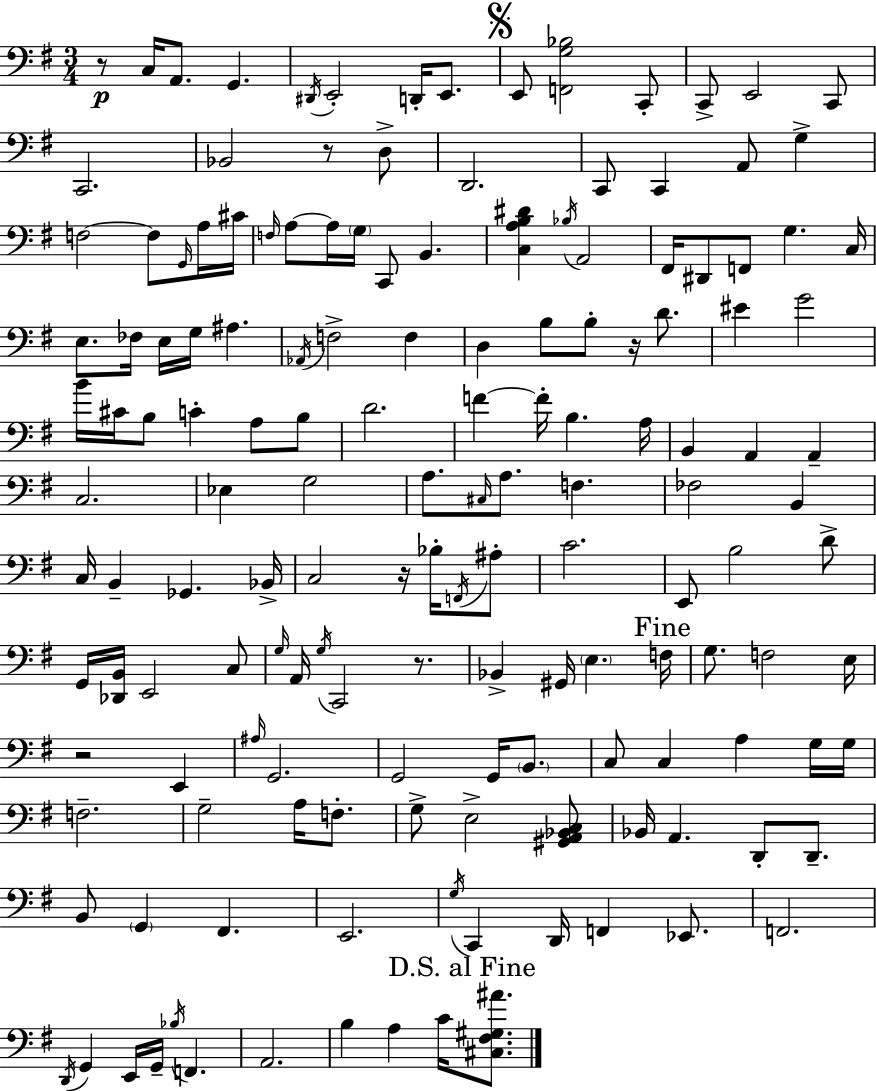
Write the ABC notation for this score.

X:1
T:
M:3/4
L:1/8
K:Em clef=bass
!p!z C,/2 A,,3/2 G,,3 | {/^D,,/2} .E,,4 .=D,,/2 E,,3/2 !segno!| E,, [=F,,G,_B,]4 .C,, | !accent!C,, E,,4 C,, |
C,,6 | _B,,4 z !accent!D, | D,,6 | C,, C,,2 A,, !accent!G,2 |
=F,4- =F, {G,,/2} A,/2 ^C/2 | {=F,/2} A,- A,/2 G,/2 C,, B,,3 | [C,A,B,^D]2 {/_B,/2} A,,4 | F,,/2 ^D,, =F,, G,3 C,/2 |
E,3/2 _F,/2 E,/2 G,/2 ^A,3 | {/_A,,/2} !accent!=F,4 =F,2 | D,2 B, .B, z/2 D3/2 | ^E2 G4 |
B/2 ^C/2 B, .=C2 A, B, | D6 | =F2- .=F/2 B,3 A,/2 | B,,2 A,,2 !tenuto!A,,2 |
C,6 | _E,2 G,4 | A,3/2 {^C,/2} A,3/2 =F,3 | _F,4 B,,2 |
C,/2 !tenuto!B,,2 _G,,3 !accent!_B,,/2 | C,4 z/2 ._B,/2 {/=F,,/2} .^A, | C6 | E,, B,4 !accent!D |
G,,/2 [_D,,B,,]/2 E,,4 C, | {G,/2} A,,/2 {/G,/2} C,,4 z3/2 | !accent!_B,,2 ^G,,/2 E,3 =F,/2 "^Fine"| G,3/2 =F,4 E,/2 |
z4 E,,2 | {^A,/2} G,,6 | G,,4 G,,/2 B,,3/2 | C, C,2 A,2 G,/2 G,/2 |
!tenuto!=F,6 | !tenuto!G,4 A,/2 .=F,3/2 | !accent!G, !accent!E,4 [^G,,A,,_B,,C,] | _B,,/2 A,,3 .D,, !tenuto!D,,3/2 |
B,, G,,2 F,,3 | E,,6 | {/G,/2} C,,2 D,,/2 =F,,2 _E,,3/2 | =F,,6 |
{/D,,/2} G,,2 E,,/2 !tenuto!G,,/2 {/_B,/2} =F,,3 | A,,6 | B,2 A,2 C/2 [^C,F,^G,^A]3/2 "^D.S. al Fine"|]